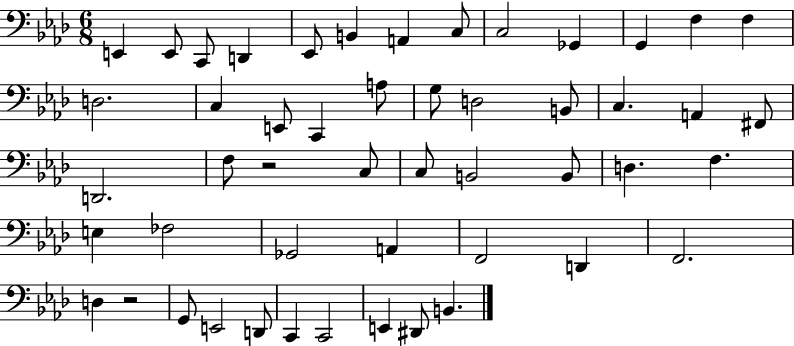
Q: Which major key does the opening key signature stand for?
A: Ab major